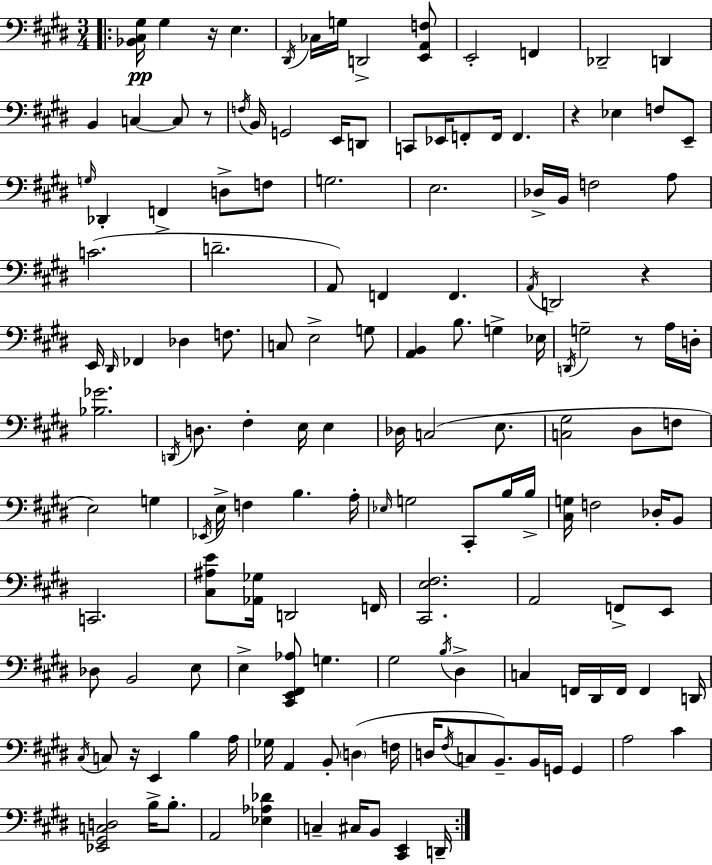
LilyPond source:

{
  \clef bass
  \numericTimeSignature
  \time 3/4
  \key e \major
  \repeat volta 2 { \bar ".|:" <bes, cis gis>16\pp gis4 r16 e4. | \acciaccatura { dis,16 } ces16 g16 d,2-> <e, a, f>8 | e,2-. f,4 | des,2-- d,4 | \break b,4 c4~ c8 r8 | \acciaccatura { f16 } b,16 g,2 e,16 d,8 | c,8 ees,16 f,8-. f,16 f,4. | r4 ees4 f8 e,8-- | \break \grace { g16 } des,4-. f,4-> d8-> f8 | g2. | e2. | des16-> b,16 f2 a8 | \break c'2.( | d'2.-- | a,8) f,4 f,4. | \acciaccatura { a,16 } d,2 r4 | \break e,16 \grace { dis,16 } fes,4 des4 f8. | c8 e2-> g8 | <a, b,>4 b8. g4-> ees16 | \acciaccatura { d,16 } g2-- r8 a16 d16-. | \break <bes ges'>2. | \acciaccatura { d,16 } d8. fis4-. e16 e4 | des16 c2( e8. | <c gis>2 dis8 f8 | \break e2) g4 | \acciaccatura { ees,16 } e16-> f4 b4. a16-. | \grace { ees16 } g2 cis,8-. b16 b16-> | <cis g>16 f2 des16-. b,8 | \break c,2. | <cis ais e'>8 <aes, ges>16 d,2 f,16 | <cis, e fis>2. | a,2 f,8-> e,8 | \break des8 b,2 e8 | e4-> <cis, e, fis, aes>8 g4. | gis2 \acciaccatura { b16 } dis4-> | c4 f,16 dis,16 f,16 f,4 d,16 | \break \acciaccatura { cis16 } c8 r16 e,4 b4 a16 | ges16 a,4 b,8-. \parenthesize d4( f16 | d16 \acciaccatura { fis16 } c8 b,8.--) b,16 g,16 g,4 | a2 cis'4 | \break <ees, gis, c d>2 b16-> b8.-. | a,2 <ees aes des'>4 | c4-- cis16 b,8 <cis, e,>4 d,16-- | }
}